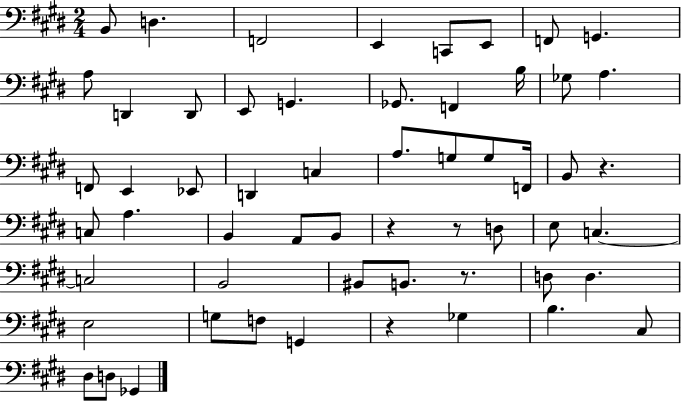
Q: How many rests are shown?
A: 5